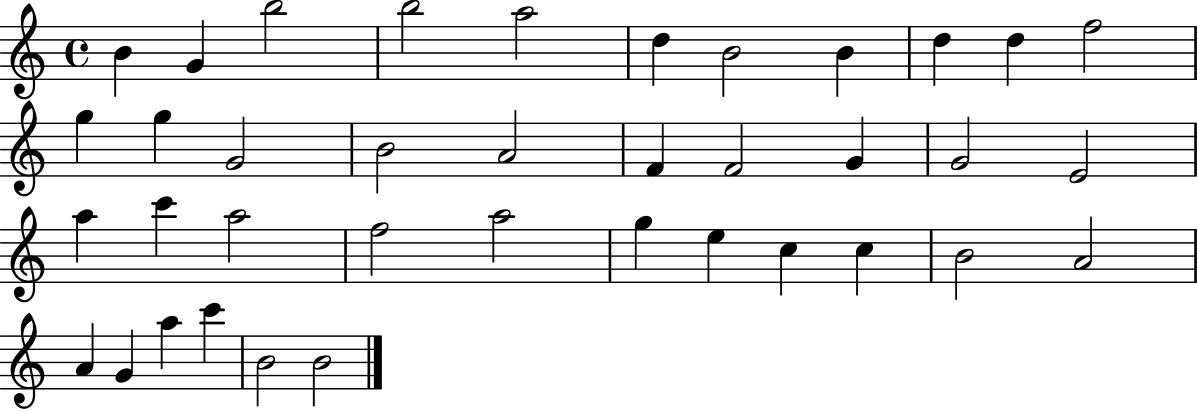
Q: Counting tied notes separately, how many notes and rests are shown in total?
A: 38